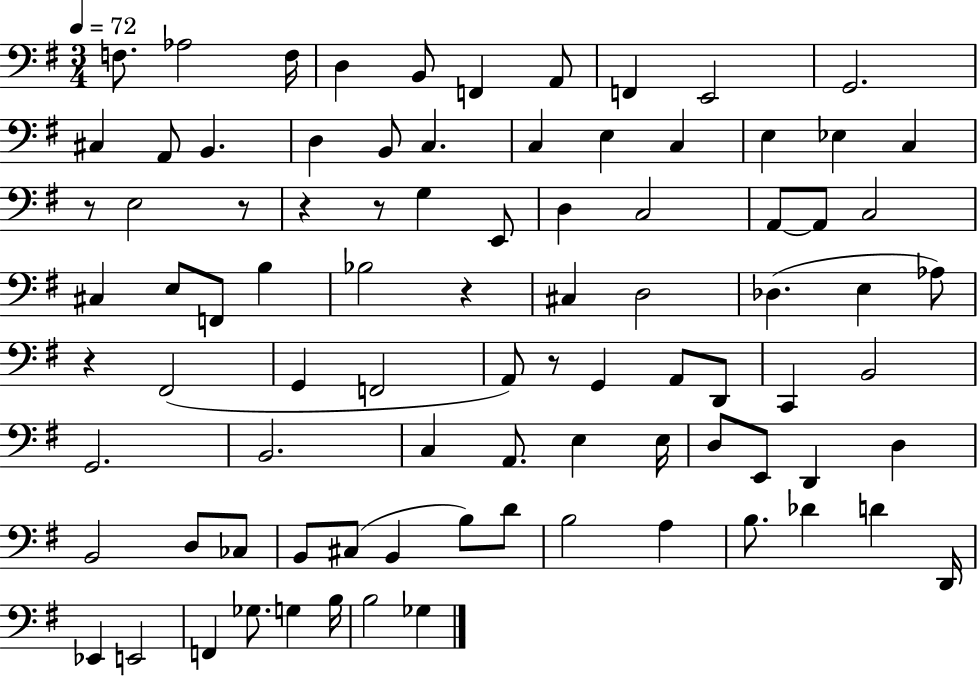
{
  \clef bass
  \numericTimeSignature
  \time 3/4
  \key g \major
  \tempo 4 = 72
  f8. aes2 f16 | d4 b,8 f,4 a,8 | f,4 e,2 | g,2. | \break cis4 a,8 b,4. | d4 b,8 c4. | c4 e4 c4 | e4 ees4 c4 | \break r8 e2 r8 | r4 r8 g4 e,8 | d4 c2 | a,8~ a,8 c2 | \break cis4 e8 f,8 b4 | bes2 r4 | cis4 d2 | des4.( e4 aes8) | \break r4 fis,2( | g,4 f,2 | a,8) r8 g,4 a,8 d,8 | c,4 b,2 | \break g,2. | b,2. | c4 a,8. e4 e16 | d8 e,8 d,4 d4 | \break b,2 d8 ces8 | b,8 cis8( b,4 b8) d'8 | b2 a4 | b8. des'4 d'4 d,16 | \break ees,4 e,2 | f,4 ges8. g4 b16 | b2 ges4 | \bar "|."
}